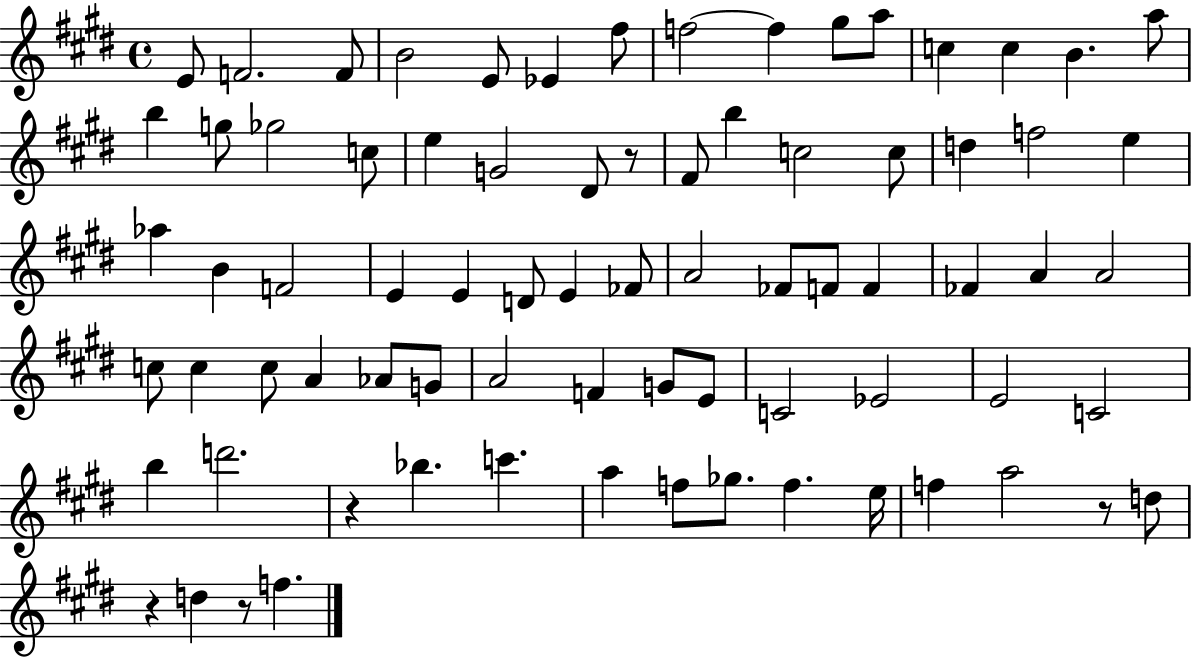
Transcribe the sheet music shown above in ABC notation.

X:1
T:
M:C
L:1/8
K:E
E =F6 =F | B4 E _E2 f | =f4- =f2 g a | =c2 =c2 B3 a |
b2 =g _g4 =c | e2 =G4 D z | F b2 =c4 =c | =d2 =f4 e2 |
_a2 B2 =F4 | E2 E2 =D E2 _F | A4 _F =F =F2 | _F2 A2 A4 |
=c =c2 =c A2 _A =G | A4 =F2 =G E | =C4 _E4 | E4 =C4 |
b2 =d'6 | z2 _b3 =c'3 | a2 =f _g3/2 =f3 e/2 | =f2 a4 z =d |
z2 =d2 z =f3 |]